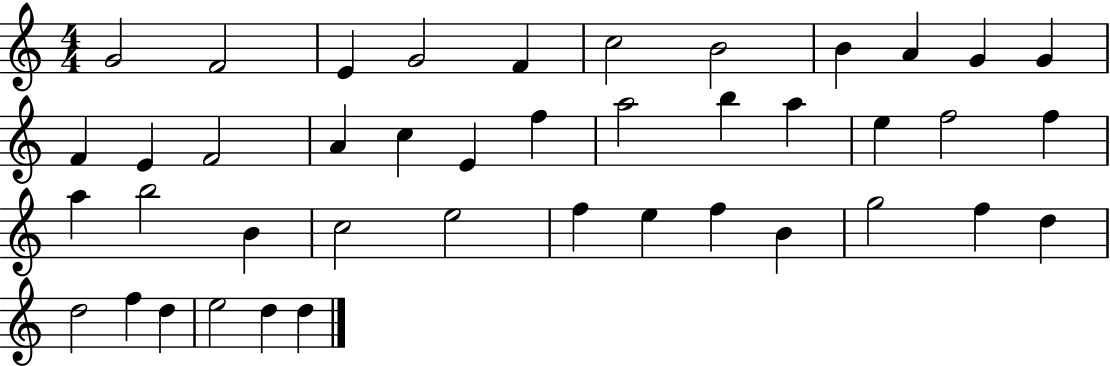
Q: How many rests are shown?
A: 0